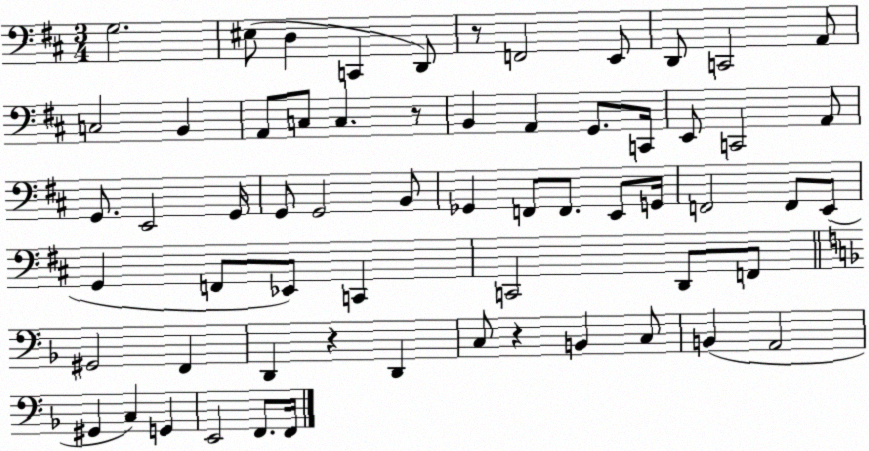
X:1
T:
M:3/4
L:1/8
K:D clef=bass
G,6 | (^E, D,2 =C,,2 D,,) | z =F,,4 E,, | D,, =C,,4 A,, |
=C,4 B,,2 | A,, =C, =C,3 z | B,,2 A,,2 G,,3/2 =C,,/2 | E,, =C,,4 A,, |
G,,3/2 E,,4 G,,/2 | G,, G,,4 B,, | _G,,2 =F,, =F,,3/2 E,, =G,,/2 | =F,,4 =F,, (E,, |
G,,2 =F,, _E,,) =C,,2 | =C,,4 D,, =F,, ||
K:F clef=bass
^G,,4 F,,2 | D,,2 z2 D,,2 | C, z2 =B,,2 C, | (=B,,2 A,,4 |
^G,,2 C,2) =G,,2 | E,,4 F,,3/2 F,,/2 |]